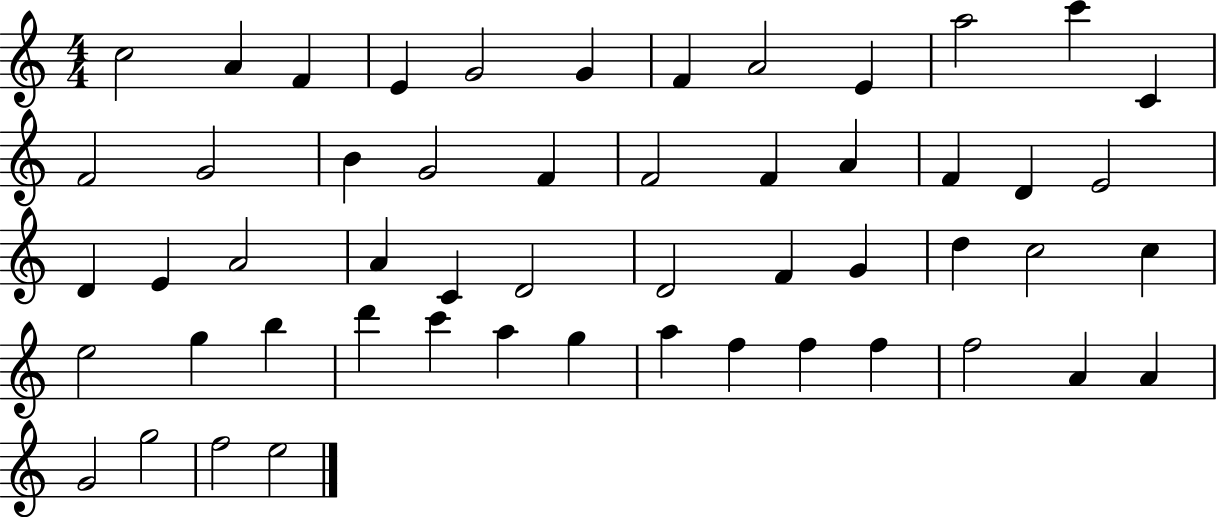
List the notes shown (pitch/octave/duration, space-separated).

C5/h A4/q F4/q E4/q G4/h G4/q F4/q A4/h E4/q A5/h C6/q C4/q F4/h G4/h B4/q G4/h F4/q F4/h F4/q A4/q F4/q D4/q E4/h D4/q E4/q A4/h A4/q C4/q D4/h D4/h F4/q G4/q D5/q C5/h C5/q E5/h G5/q B5/q D6/q C6/q A5/q G5/q A5/q F5/q F5/q F5/q F5/h A4/q A4/q G4/h G5/h F5/h E5/h